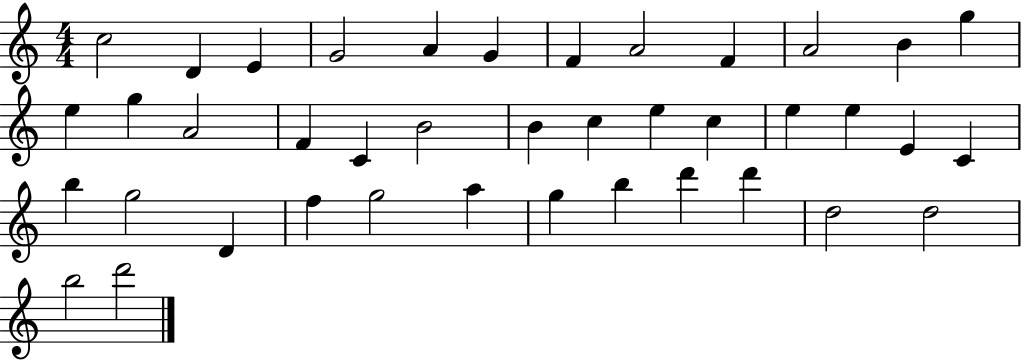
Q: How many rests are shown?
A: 0